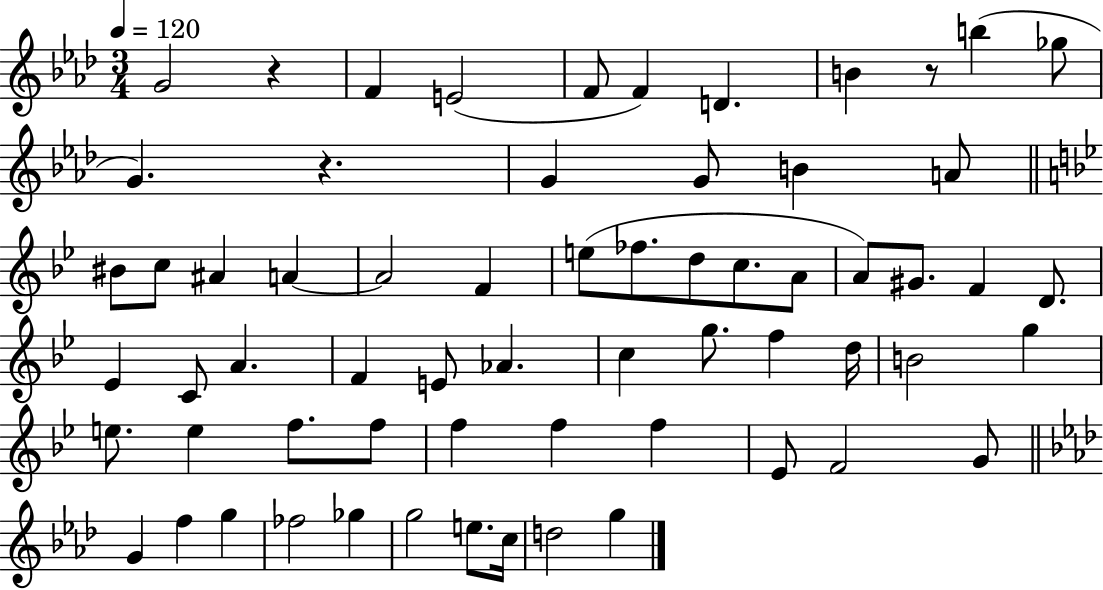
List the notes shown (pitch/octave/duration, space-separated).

G4/h R/q F4/q E4/h F4/e F4/q D4/q. B4/q R/e B5/q Gb5/e G4/q. R/q. G4/q G4/e B4/q A4/e B#4/e C5/e A#4/q A4/q A4/h F4/q E5/e Fb5/e. D5/e C5/e. A4/e A4/e G#4/e. F4/q D4/e. Eb4/q C4/e A4/q. F4/q E4/e Ab4/q. C5/q G5/e. F5/q D5/s B4/h G5/q E5/e. E5/q F5/e. F5/e F5/q F5/q F5/q Eb4/e F4/h G4/e G4/q F5/q G5/q Fb5/h Gb5/q G5/h E5/e. C5/s D5/h G5/q